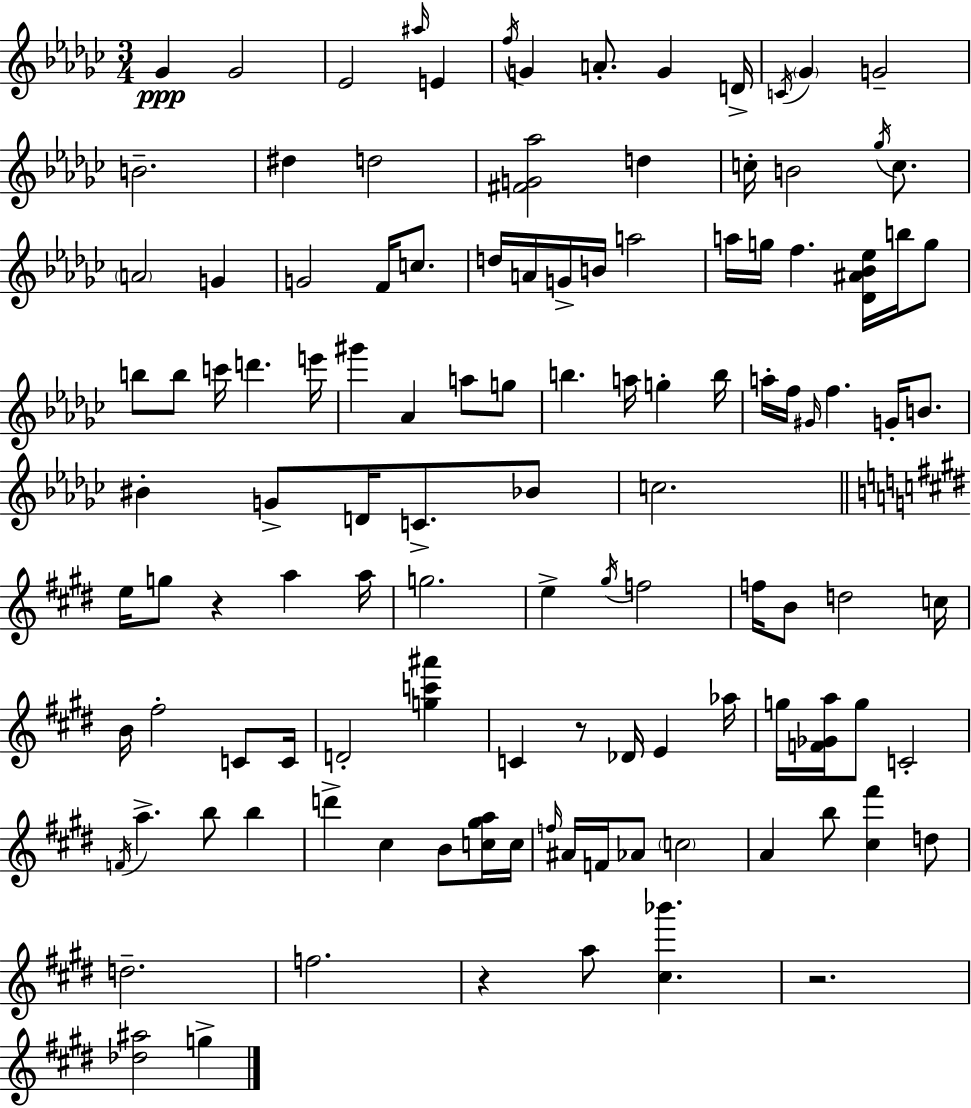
Gb4/q Gb4/h Eb4/h {A#5/s} E4/q {F5/s} G4/q A4/e. G4/q D4/s {C4/s} Gb4/q G4/h B4/h. D#5/q D5/h [F#4,G4,Ab5]/h D5/q C5/s B4/h {Gb5/s} C5/e. A4/h G4/q G4/h F4/s C5/e. D5/s A4/s G4/s B4/s A5/h A5/s G5/s F5/q. [Db4,A#4,Bb4,Eb5]/s B5/s G5/e B5/e B5/e C6/s D6/q. E6/s G#6/q Ab4/q A5/e G5/e B5/q. A5/s G5/q B5/s A5/s F5/s {G#4/s} F5/q. G4/s B4/e. B#4/q G4/e D4/s C4/e. Bb4/e C5/h. E5/s G5/e R/q A5/q A5/s G5/h. E5/q {G#5/s} F5/h F5/s B4/e D5/h C5/s B4/s F#5/h C4/e C4/s D4/h [G5,C6,A#6]/q C4/q R/e Db4/s E4/q Ab5/s G5/s [F4,Gb4,A5]/s G5/e C4/h {F4/s} A5/q. B5/e B5/q D6/q C#5/q B4/e [C5,G#5,A5]/s C5/s {F5/s} A#4/s F4/s Ab4/e C5/h A4/q B5/e [C#5,F#6]/q D5/e D5/h. F5/h. R/q A5/e [C#5,Bb6]/q. R/h. [Db5,A#5]/h G5/q